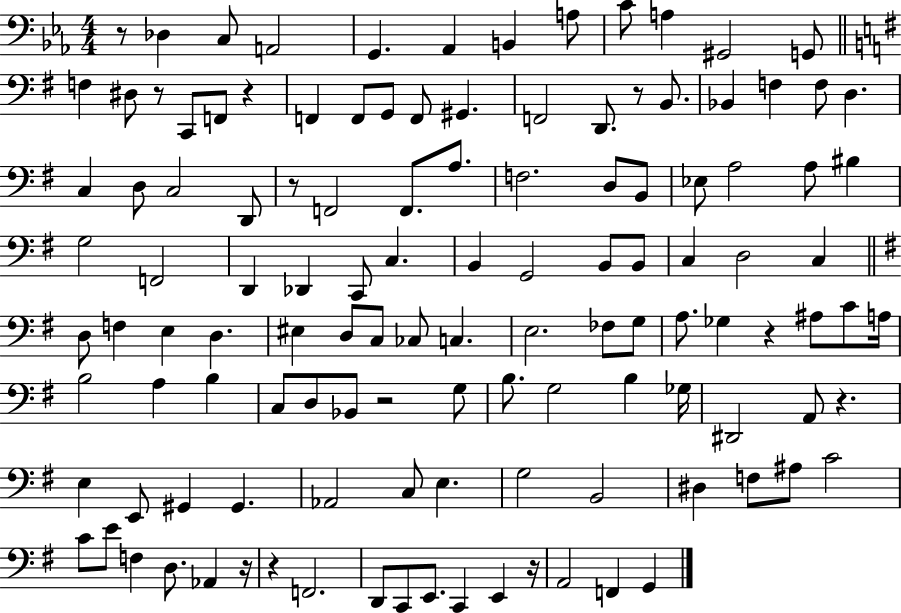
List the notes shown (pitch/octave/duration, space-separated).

R/e Db3/q C3/e A2/h G2/q. Ab2/q B2/q A3/e C4/e A3/q G#2/h G2/e F3/q D#3/e R/e C2/e F2/e R/q F2/q F2/e G2/e F2/e G#2/q. F2/h D2/e. R/e B2/e. Bb2/q F3/q F3/e D3/q. C3/q D3/e C3/h D2/e R/e F2/h F2/e. A3/e. F3/h. D3/e B2/e Eb3/e A3/h A3/e B#3/q G3/h F2/h D2/q Db2/q C2/e C3/q. B2/q G2/h B2/e B2/e C3/q D3/h C3/q D3/e F3/q E3/q D3/q. E#3/q D3/e C3/e Cb3/e C3/q. E3/h. Fb3/e G3/e A3/e. Gb3/q R/q A#3/e C4/e A3/s B3/h A3/q B3/q C3/e D3/e Bb2/e R/h G3/e B3/e. G3/h B3/q Gb3/s D#2/h A2/e R/q. E3/q E2/e G#2/q G#2/q. Ab2/h C3/e E3/q. G3/h B2/h D#3/q F3/e A#3/e C4/h C4/e E4/e F3/q D3/e. Ab2/q R/s R/q F2/h. D2/e C2/e E2/e. C2/q E2/q R/s A2/h F2/q G2/q